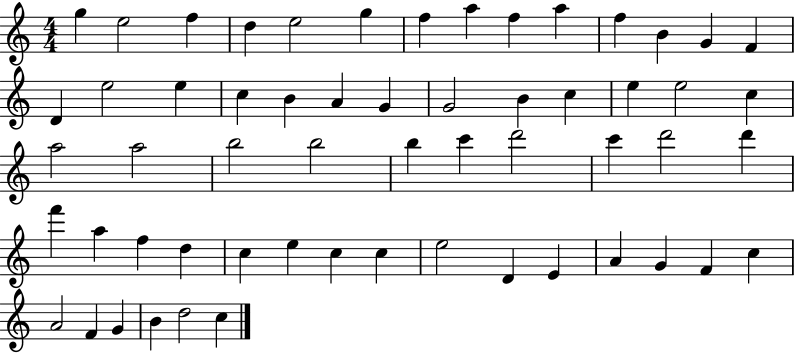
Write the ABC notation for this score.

X:1
T:
M:4/4
L:1/8
K:C
g2 e4 f2 | d2 e4 g2 | f2 a2 f2 a2 | f2 B2 G2 F2 |
D2 e4 e2 | c2 B2 A2 G2 | G4 B2 c2 | e2 e4 c2 |
a4 a4 | b4 b4 | b2 c'2 d'4 | c'2 d'4 d'2 |
f'2 a2 f2 d2 | c2 e2 c2 c2 | e4 D2 E2 | A2 G2 F2 c2 |
A4 F2 G2 | B2 d4 c2 |]